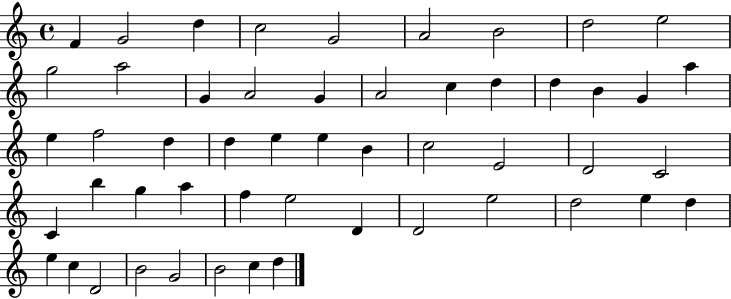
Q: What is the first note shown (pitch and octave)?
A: F4